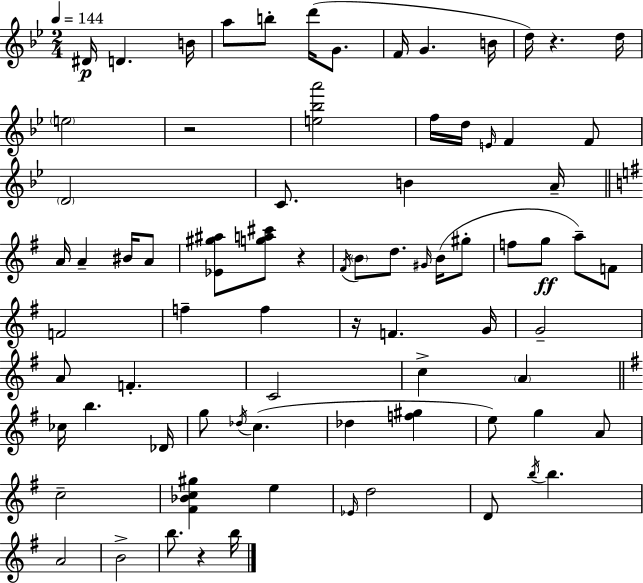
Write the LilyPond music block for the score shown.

{
  \clef treble
  \numericTimeSignature
  \time 2/4
  \key g \minor
  \tempo 4 = 144
  dis'16\p d'4. b'16 | a''8 b''8-. d'''16( g'8. | f'16 g'4. b'16 | d''16) r4. d''16 | \break \parenthesize e''2 | r2 | <e'' bes'' a'''>2 | f''16 d''16 \grace { e'16 } f'4 f'8 | \break \parenthesize d'2 | c'8. b'4 a'16-- | \bar "||" \break \key g \major a'16 a'4-- bis'16 a'8 | <ees' gis'' ais''>8 <g'' a'' cis'''>8 r4 | \acciaccatura { fis'16 } \parenthesize b'8 d''8. \grace { gis'16 } b'16( gis''8-. | f''8 g''8\ff a''8--) f'8 | \break f'2 | f''4-- f''4 | r16 f'4. g'16 | g'2-- | \break a'8 f'4.-. | c'2 | c''4-> \parenthesize a'4 | \bar "||" \break \key g \major ces''16 b''4. des'16 | g''8 \acciaccatura { des''16 }( c''4. | des''4 <f'' gis''>4 | e''8) g''4 a'8 | \break c''2-- | <fis' bes' c'' gis''>4 e''4 | \grace { ees'16 } d''2 | d'8 \acciaccatura { b''16 } b''4. | \break a'2 | b'2-> | b''8. r4 b''16 | \bar "|."
}